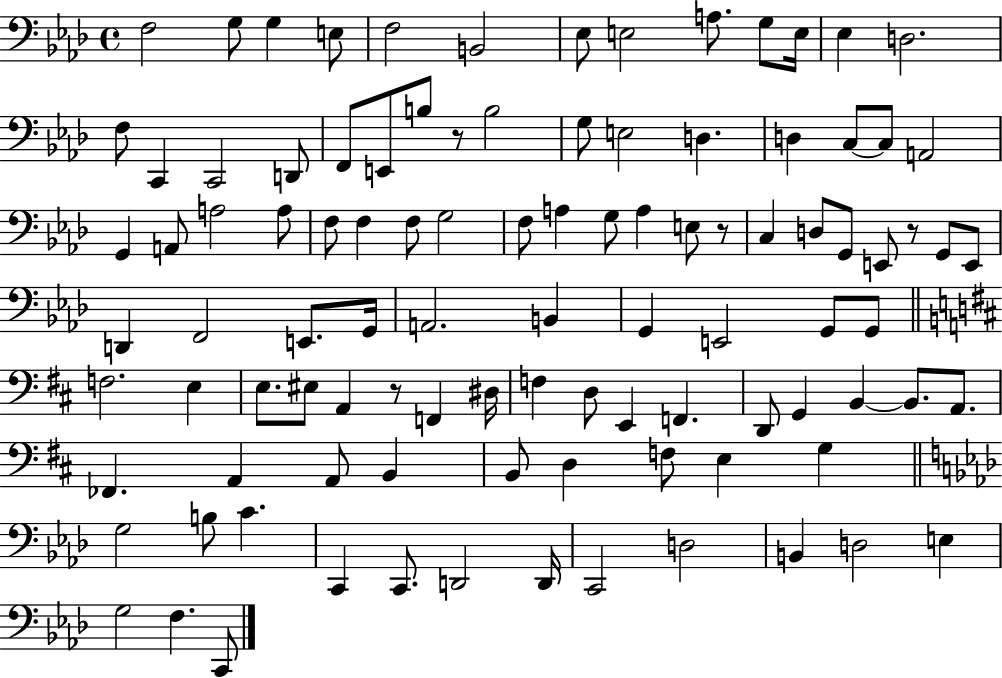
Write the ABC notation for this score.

X:1
T:
M:C
L:1/8
K:Ab clef=bass
F,4 G, G,2 =E, | F,4 =B,,4 | E, =E,4 =A,3/2 G, =E,/2 | E,2 =D,6 |
F, C,,2 C,,4 =D,, | F,, =E,, =B, z =B,4 | G, =E,4 =D,3 | =D,2 C,- C, =A,,4 |
G,,2 =A,, =A,4 =A, | F, F,2 F, G,4 | F, =A,2 G, =A,2 =E, z | C,2 =D, G,, =E,, z G,, =E,, |
=D,,2 F,,4 =E,,3/2 G,,/2 | =A,,6 =B,,2 | G,,2 =E,,4 G,, G,, ||
K:D clef=bass
=F,6 E,2 | E,3/2 ^E, A,,2 z =F,,2 ^D,/2 | =F,2 D, E,,2 =F,,3 | D,, G,,2 B,,2- B,,3/2 A,,3/2 |
_F,,3 A,,2 A,, B,,2 | B,, D,2 =F, E,2 G,2 ||
K:Ab clef=bass
G,4 =B, C3 | C,,2 C,,3/2 =D,,4 =D,,/2 | C,,4 =D,4 | =B,,2 =D,4 =E,2 |
G,4 F,3 C,, |]